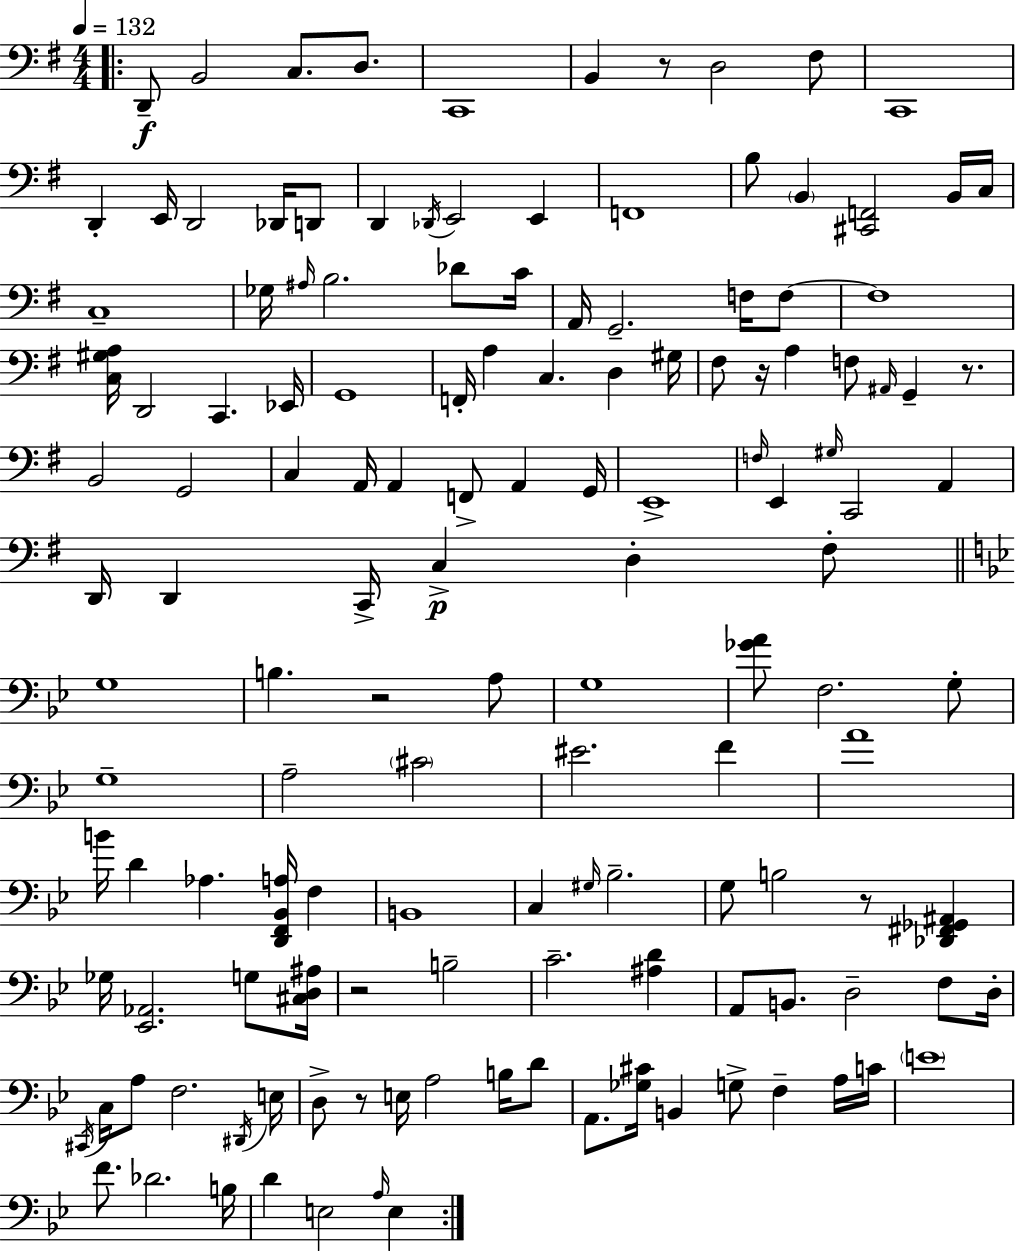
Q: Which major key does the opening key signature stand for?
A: G major